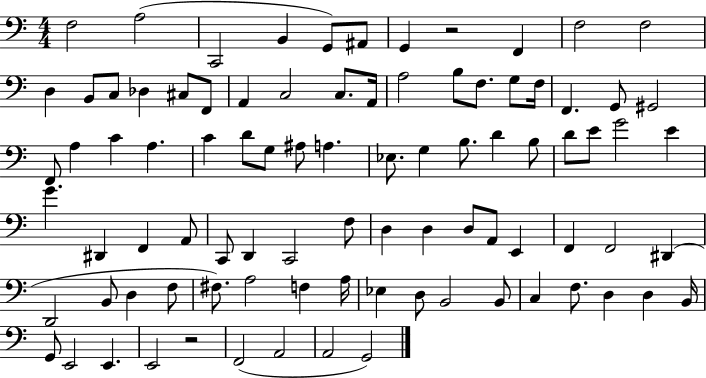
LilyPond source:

{
  \clef bass
  \numericTimeSignature
  \time 4/4
  \key c \major
  f2 a2( | c,2 b,4 g,8) ais,8 | g,4 r2 f,4 | f2 f2 | \break d4 b,8 c8 des4 cis8 f,8 | a,4 c2 c8. a,16 | a2 b8 f8. g8 f16 | f,4. g,8 gis,2 | \break f,8 a4 c'4 a4. | c'4 d'8 g8 ais8 a4. | ees8. g4 b8. d'4 b8 | d'8 e'8 g'2 e'4 | \break g'4. dis,4 f,4 a,8 | c,8 d,4 c,2 f8 | d4 d4 d8 a,8 e,4 | f,4 f,2 dis,4( | \break d,2 b,8 d4 f8 | fis8.) a2 f4 a16 | ees4 d8 b,2 b,8 | c4 f8. d4 d4 b,16 | \break g,8 e,2 e,4. | e,2 r2 | f,2( a,2 | a,2 g,2) | \break \bar "|."
}